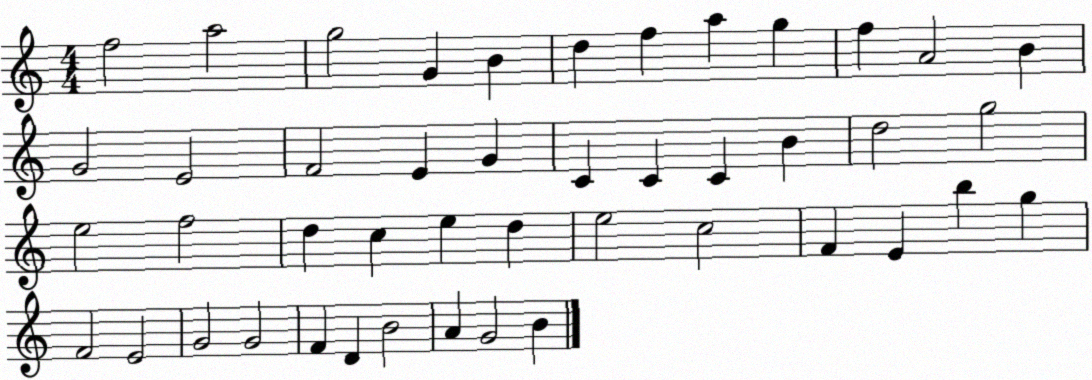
X:1
T:
M:4/4
L:1/8
K:C
f4 a4 | g4 G2 B2 | d2 f2 a2 g2 | f2 A4 B2 |
G4 E4 | F4 E2 G2 | C2 C2 C2 B2 | d4 g4 |
e4 f4 | d2 c2 e2 d2 | e4 c4 | F2 E2 b2 g2 |
F4 E4 | G4 G4 | F2 D2 B4 | A2 G4 B2 |]